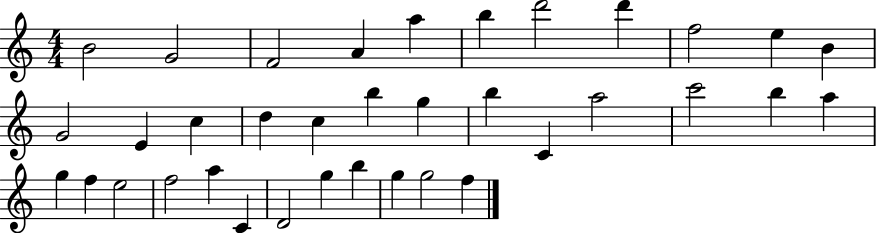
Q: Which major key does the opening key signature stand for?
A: C major